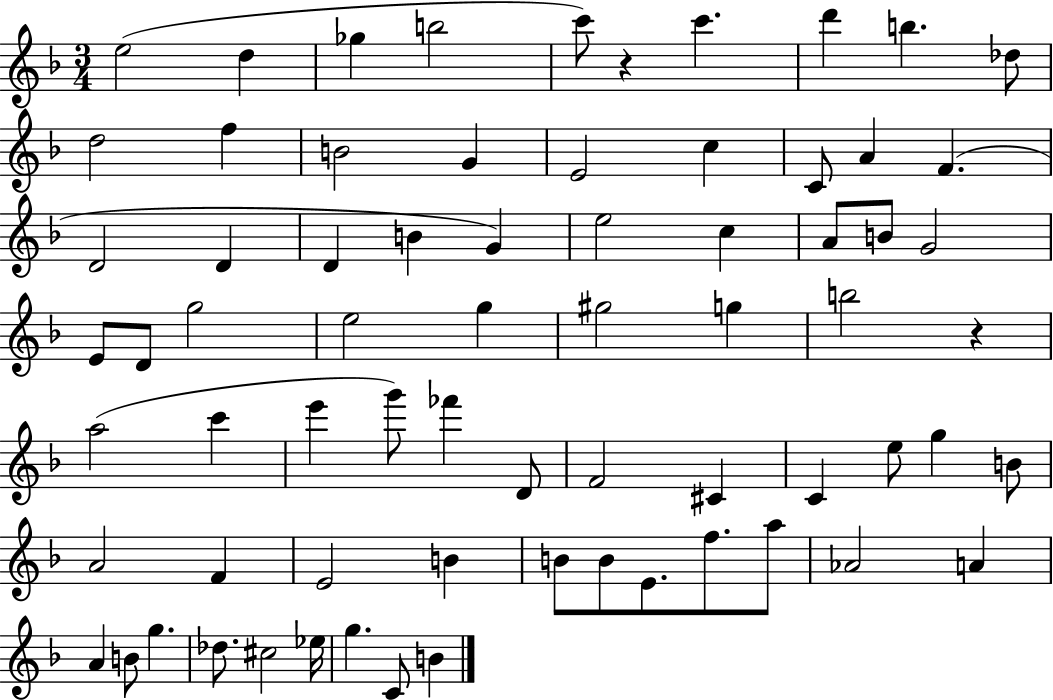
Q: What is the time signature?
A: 3/4